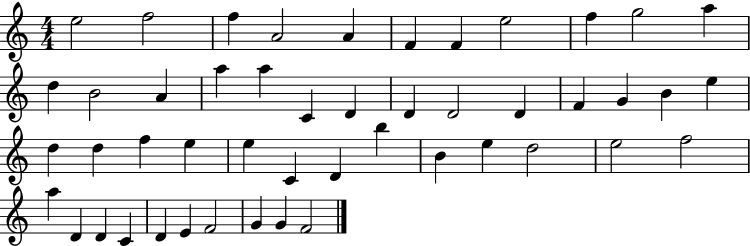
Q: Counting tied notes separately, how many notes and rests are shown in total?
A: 48